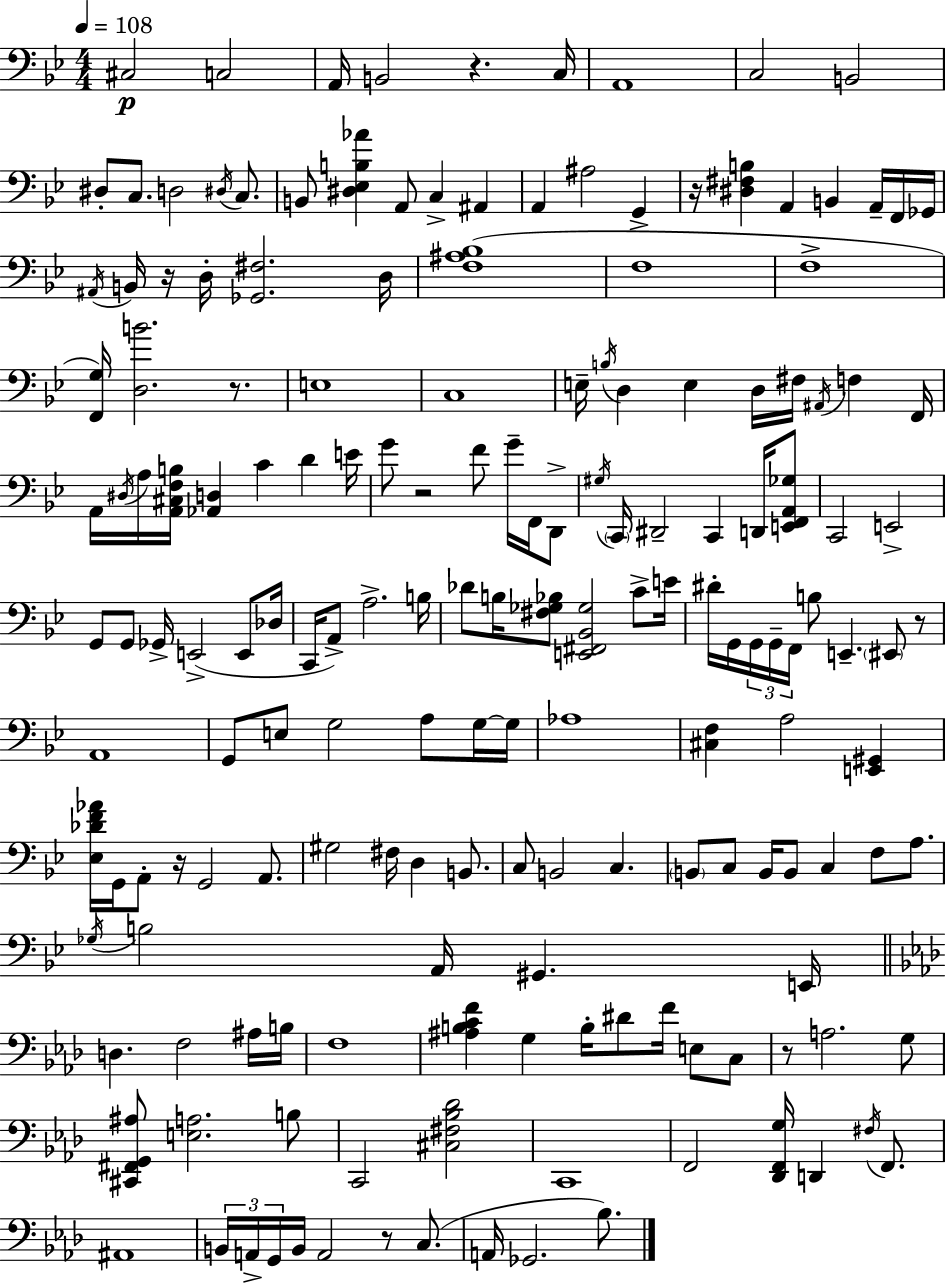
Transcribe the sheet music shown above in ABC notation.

X:1
T:
M:4/4
L:1/8
Q:1/4=108
K:Gm clef=bass
!p!^C,4 =C,4 | A,,/2 =B,,4 z3 C,/2 | A,,8 | C,4 =B,,4 |
.^D, C,3/2 =D,4 {/^D,/2} C,3/2 | =B,, [^D,E,=B,_A]2 =A,, !accent!C,2 ^A,,2 | A,,2 ^A,4 !accent!G,,2 | z/2 [^D,^F,=B,]2 A,,2 =B,,2 !tenuto!A,,/2 =F,,/2 _G,,/2 |
{/^A,,/2} =B,,/2 z/2 .D,/2 [_G,,^F,]6 D,/2 | ([F,^A,B,]8 | F,8 | !accent!F,8 |
[F,,G,]/2) [D,=B]6 z3/2 | =E,8 | C,8 | !tenuto!=E,/2 {/=B,/2} D,2 =E,2 D,/2 ^F,/2 {/^A,,/2} =F,2 =F,,/2 |
A,,/2 {/^D,/2} A,/2 [A,,^C,F,=B,]/2 [_A,,=D,]2 =C2 =D2 =E/2 | G z4 F !tenuto!G/2 F,,/2 !accent!D,, | {/^G,/2} C,,/2 !tenuto!^D,,4 C,,2 =D,,/2 [=E,,F,,A,,_G,] | C,,4 !accent!=E,,4 |
G,, G,, !accent!_G,,/2 (!accent!=E,,4 =E,, _D,/2 | C,,/2 !accent!A,,) !accent!A,6 =B,/2 | _D =B,/2 [^F,_G,_B,] [=E,,^F,,_B,,_G,]4 !accent!C =E/2 | .^D/2 G,,/2 (3G,,/2 !tenuto!G,,/2 F,,/2 =B, !tenuto!=E,,3 ^E,, z |
A,,8 | G,, =E, G,4 A, G,/2- G,/2 | _A,8 | [^C,F,]2 A,4 [=E,,^G,,]2 |
[E,_DF_A]/2 G,,/2 .=A,, z/2 G,,4 =A,,3/2 | ^G,4 ^F,/2 D,2 =B,,3/2 | C, =B,,4 C,3 | =B,, C, =B,,/2 =B,, C,2 F, A,3/2 |
{/_G,/2} =B,4 A,,/2 ^G,,3 =E,,/2 ||
K:Ab clef=bass
=D,3 F,4 ^A,/2 =B,/2 | F,8 | [^A,=B,CF]2 G,2 .=B,/2 ^D F/2 =E, C, | z =A,6 G, |
[^C,,^F,,G,,^A,] [=E,=A,]6 =B, | C,,4 [^C,^F,B,D]4 | C,,8 | F,,4 [D,,F,,G,]/2 =D,,2 {/^F,/2} =F,,3/2 |
^A,,8 | (3=B,,/2 !accent!=A,,/2 G,,/2 =B,,/2 =A,,4 z (C,3/2 | =A,,/2 _G,,6 B,3/2) |]